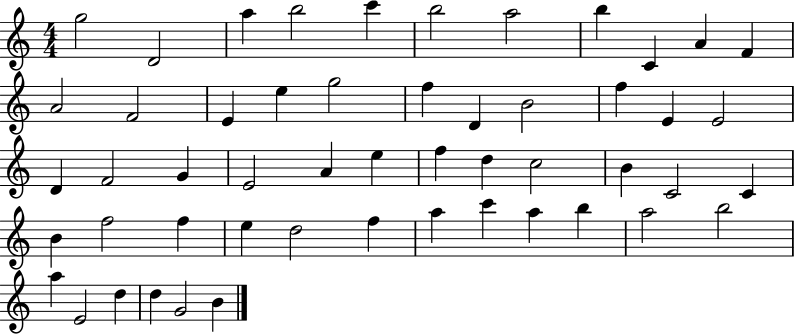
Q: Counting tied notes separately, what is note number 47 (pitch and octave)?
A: A5